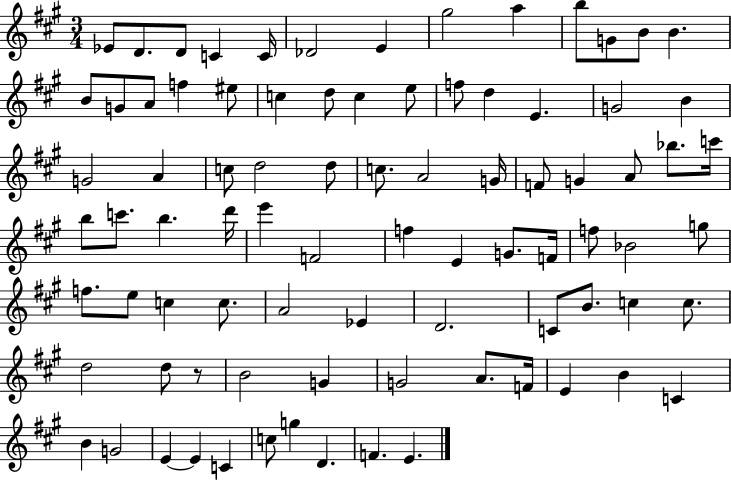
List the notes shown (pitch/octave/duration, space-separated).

Eb4/e D4/e. D4/e C4/q C4/s Db4/h E4/q G#5/h A5/q B5/e G4/e B4/e B4/q. B4/e G4/e A4/e F5/q E#5/e C5/q D5/e C5/q E5/e F5/e D5/q E4/q. G4/h B4/q G4/h A4/q C5/e D5/h D5/e C5/e. A4/h G4/s F4/e G4/q A4/e Bb5/e. C6/s B5/e C6/e. B5/q. D6/s E6/q F4/h F5/q E4/q G4/e. F4/s F5/e Bb4/h G5/e F5/e. E5/e C5/q C5/e. A4/h Eb4/q D4/h. C4/e B4/e. C5/q C5/e. D5/h D5/e R/e B4/h G4/q G4/h A4/e. F4/s E4/q B4/q C4/q B4/q G4/h E4/q E4/q C4/q C5/e G5/q D4/q. F4/q. E4/q.